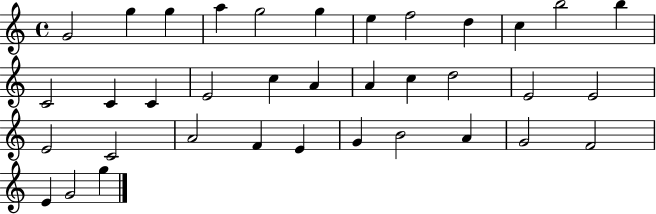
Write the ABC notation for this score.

X:1
T:
M:C
L:1/8
K:C
G4 g2 g2 | a2 g4 g2 | e2 f4 d2 | c2 b4 b2 |
C4 C2 C2 | E4 c2 A2 | A2 c2 d4 | E4 E4 |
E4 C4 | A4 F2 E2 | G2 B4 A2 | G4 F4 |
E2 G4 g2 |]